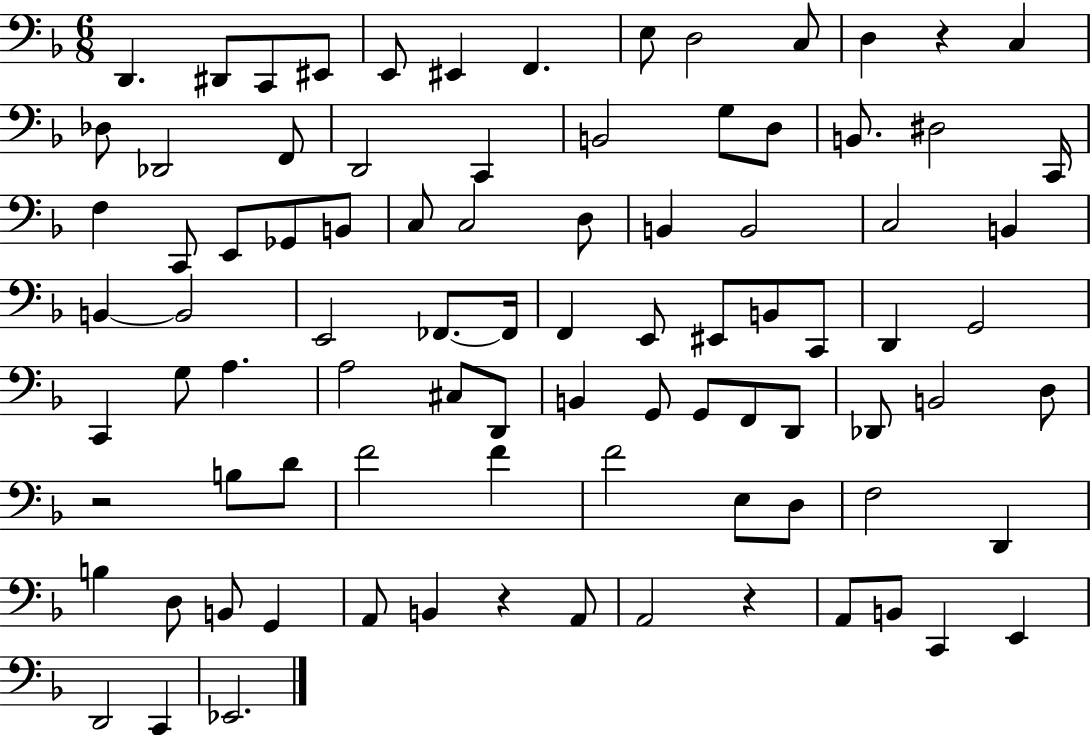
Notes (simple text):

D2/q. D#2/e C2/e E#2/e E2/e E#2/q F2/q. E3/e D3/h C3/e D3/q R/q C3/q Db3/e Db2/h F2/e D2/h C2/q B2/h G3/e D3/e B2/e. D#3/h C2/s F3/q C2/e E2/e Gb2/e B2/e C3/e C3/h D3/e B2/q B2/h C3/h B2/q B2/q B2/h E2/h Fb2/e. Fb2/s F2/q E2/e E#2/e B2/e C2/e D2/q G2/h C2/q G3/e A3/q. A3/h C#3/e D2/e B2/q G2/e G2/e F2/e D2/e Db2/e B2/h D3/e R/h B3/e D4/e F4/h F4/q F4/h E3/e D3/e F3/h D2/q B3/q D3/e B2/e G2/q A2/e B2/q R/q A2/e A2/h R/q A2/e B2/e C2/q E2/q D2/h C2/q Eb2/h.